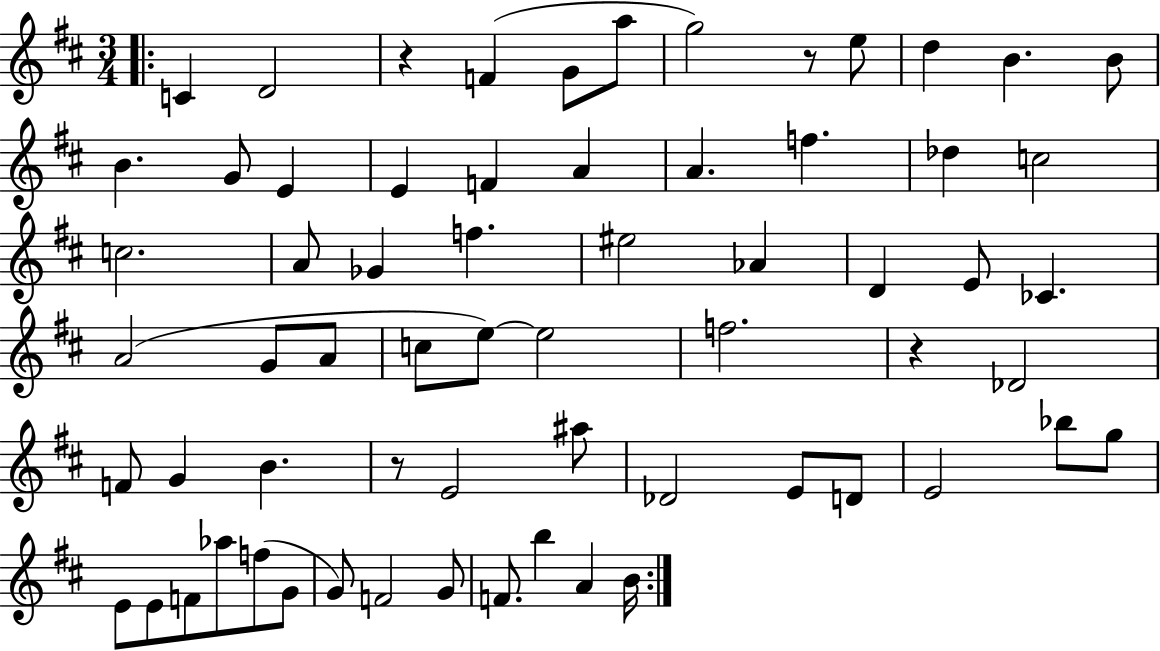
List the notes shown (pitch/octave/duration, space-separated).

C4/q D4/h R/q F4/q G4/e A5/e G5/h R/e E5/e D5/q B4/q. B4/e B4/q. G4/e E4/q E4/q F4/q A4/q A4/q. F5/q. Db5/q C5/h C5/h. A4/e Gb4/q F5/q. E#5/h Ab4/q D4/q E4/e Cb4/q. A4/h G4/e A4/e C5/e E5/e E5/h F5/h. R/q Db4/h F4/e G4/q B4/q. R/e E4/h A#5/e Db4/h E4/e D4/e E4/h Bb5/e G5/e E4/e E4/e F4/e Ab5/e F5/e G4/e G4/e F4/h G4/e F4/e. B5/q A4/q B4/s